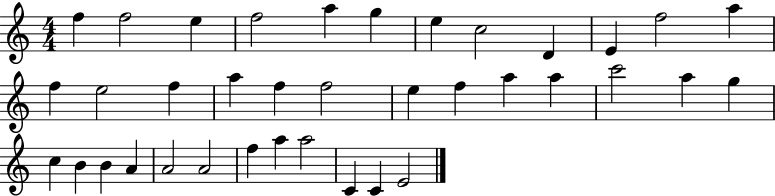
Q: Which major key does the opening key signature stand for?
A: C major